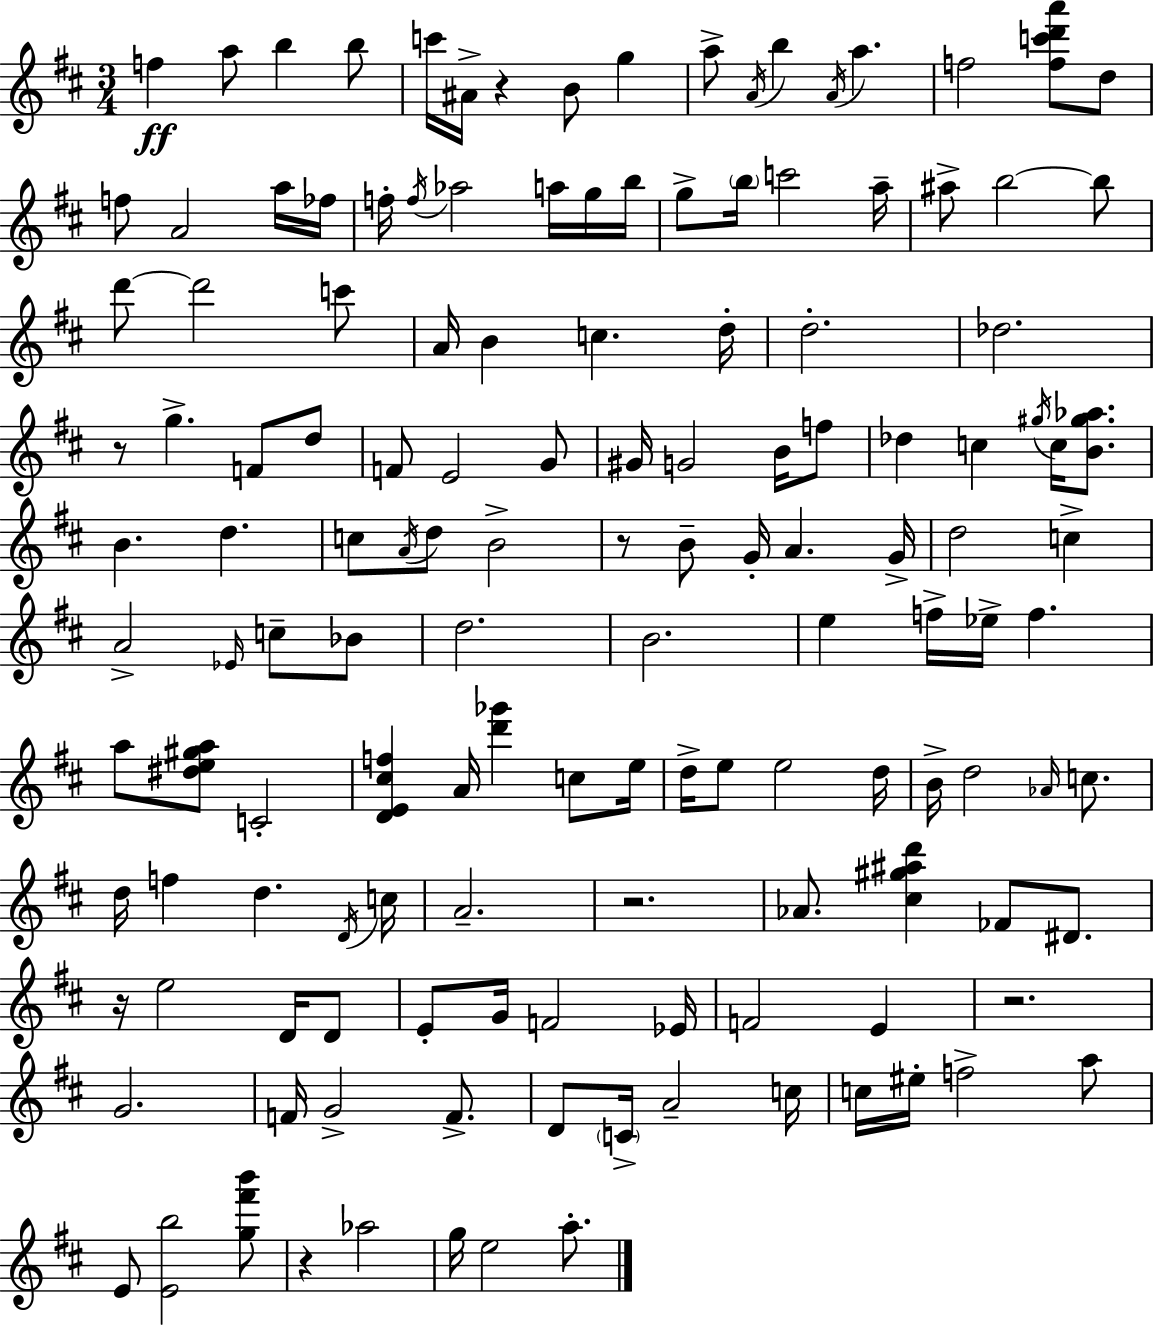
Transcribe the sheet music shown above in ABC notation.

X:1
T:
M:3/4
L:1/8
K:D
!ff!=f2 a b2 b | =c'/2 !accent!^A/2 z2 B g2 | !accent!a {/A/2} b2 {/A/2} a3 | =f4 [=f=c'd'a'] d |
=f A4 a/2 _f/2 | .=f/2 {/=f/2} _a4 =a/2 g/2 b/2 | !accent!g b/2 =c'4 !tenuto!a/2 | !accent!^a b4- b |
d'- d'4 =c' | A/2 B2 =c3 .d/2 | .d6 | _d6 |
z !accent!g3 =F d | =F E4 G | ^G/2 =G4 B/2 =f | _d2 =c2 {/^g/2} =c/2 [B^g_a]3/2 |
B3 d3 | =c {/A/2} d !accent!B4 | z !tenuto!B .G/2 A3 !accent!G/2 | d4 !accent!=c2 |
!accent!A4 {_E/2} !tenuto!=c _B | d6 | B6 | e2 !accent!=f/2 !accent!_e/2 =f3 |
a [^de^ga] .=C4 | [DEc=f]2 A/2 [d'_g']2 =c e/2 | !accent!d/2 e e4 d/2 | !accent!B/2 d4 {_A/2} =c3/2 |
d/2 =f2 d3 {/D/2} =c/2 | !tenuto!A6 | z6 | _A3/2 [c^g^ad']2 _F ^D3/2 |
z/2 e4 D/2 D | .E G/2 =F4 _E/2 | =F4 E2 | z6 |
G6 | =F/2 !accent!G4 !accent!=F3/2 | D !accent!=C/2 !tenuto!A4 =c/2 | =c/2 .^e/2 !accent!=f4 a |
E [Eb]4 [gf'b'] | z2 _a4 | g/2 e4 .a3/2 |]